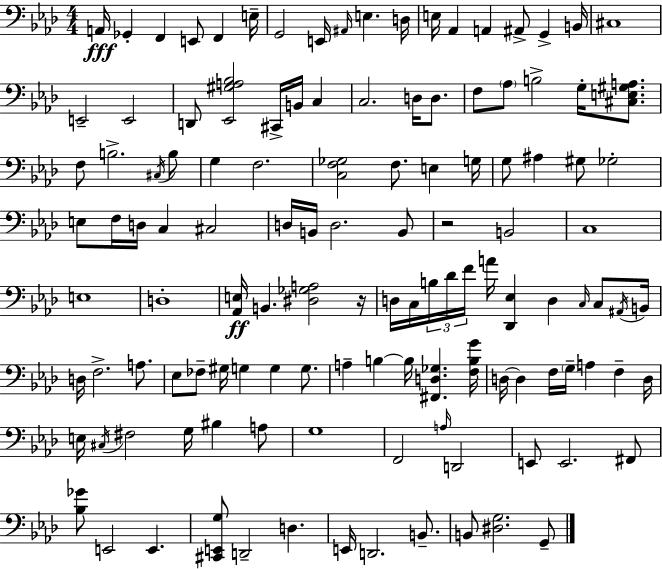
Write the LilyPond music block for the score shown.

{
  \clef bass
  \numericTimeSignature
  \time 4/4
  \key aes \major
  a,16\fff ges,4-. f,4 e,8 f,4 e16-- | g,2 e,16 \grace { ais,16 } e4. d16 | e16 aes,4 a,4 ais,8-> g,4-> b,16 | cis1 | \break e,2-- e,2 | d,8 <ees, gis a bes>2 cis,16-> b,16 c4 | c2. d16 d8. | f8 \parenthesize aes8 b2-> g16-. <cis e gis a>8. | \break f8 b2.-> \acciaccatura { cis16 } b8 | g4 f2. | <c f ges>2 f8. e4 g16 | g8 ais4 gis8 ges2-. | \break e8 f16 d16 c4 cis2 | d16 b,16 d2. b,8 | r2 b,2 | c1 | \break e1 | d1-. | <aes, e>16\ff b,4. <dis ges a>2 r16 | d16 c16 \tuplet 3/2 { b16 des'16 f'16 } a'16 <des, ees>4 d4 \grace { c16 } c8 \acciaccatura { ais,16 } b,16 | \break d16 f2.-> a8. | ees8 fes8-- gis16 g4 g4 g8. | a4-- b4~ b16 <fis, d ges>4. <f b g'>16 | d16~ d4 f16 \parenthesize g16-- a4 f4-- d16 | \break e16 \acciaccatura { cis16 } fis2 g16 bis4 a8 | g1 | f,2 \grace { a16 } d,2 | e,8 e,2. fis,8 | \break <bes ges'>8 e,2 e,4. | <cis, e, g>8 d,2-- d4. | e,16 d,2. b,8.-- | b,8 <dis g>2. g,8-- | \break \bar "|."
}